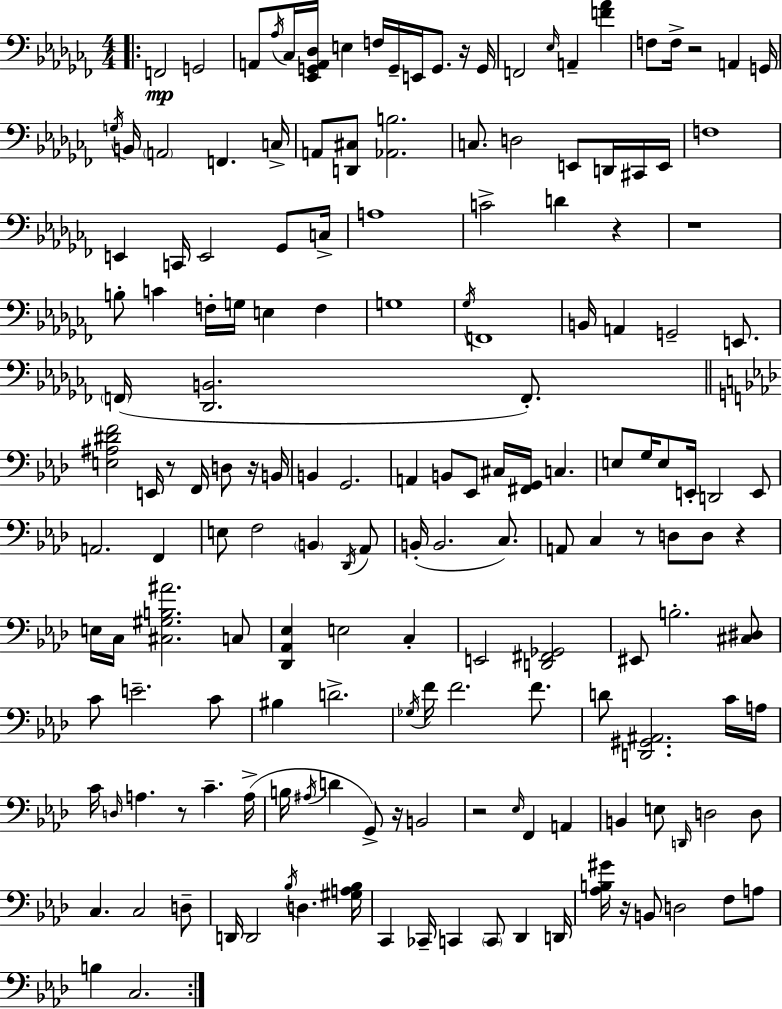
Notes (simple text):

F2/h G2/h A2/e {Ab3/s} Cb3/s [Eb2,G2,A2,Db3]/s E3/q F3/s G2/s E2/s G2/e. R/s G2/s F2/h {Eb3/s} A2/q [F4,Ab4]/q F3/e F3/s R/h A2/q G2/s {G3/s} B2/s A2/h F2/q. C3/s A2/e [D2,C#3]/e [Ab2,B3]/h. C3/e. D3/h E2/e D2/s C#2/s E2/s F3/w E2/q C2/s E2/h Gb2/e C3/s A3/w C4/h D4/q R/q R/w B3/e C4/q F3/s G3/s E3/q F3/q G3/w {Gb3/s} F2/w B2/s A2/q G2/h E2/e. F2/s [Db2,B2]/h. F2/e. [E3,A#3,D#4,F4]/h E2/s R/e F2/s D3/e R/s B2/s B2/q G2/h. A2/q B2/e Eb2/e C#3/s [F#2,G2]/s C3/q. E3/e G3/s E3/e E2/s D2/h E2/e A2/h. F2/q E3/e F3/h B2/q {Db2/s} Ab2/e B2/s B2/h. C3/e. A2/e C3/q R/e D3/e D3/e R/q E3/s C3/s [C#3,G#3,B3,A#4]/h. C3/e [Db2,Ab2,Eb3]/q E3/h C3/q E2/h [D2,F#2,Gb2]/h E#2/e B3/h. [C#3,D#3]/e C4/e E4/h. C4/e B#3/q D4/h. {Gb3/s} F4/s F4/h. F4/e. D4/e [D2,G#2,A#2]/h. C4/s A3/s C4/s {D3/s} A3/q. R/e C4/q. A3/s B3/s {A#3/s} D4/q G2/e R/s B2/h R/h {Eb3/s} F2/q A2/q B2/q E3/e {D2/s} D3/h D3/e C3/q. C3/h D3/e D2/s D2/h {Bb3/s} D3/q. [G#3,A3,Bb3]/s C2/q Cb2/s C2/q C2/e Db2/q D2/s [Ab3,B3,G#4]/s R/s B2/e D3/h F3/e A3/e B3/q C3/h.